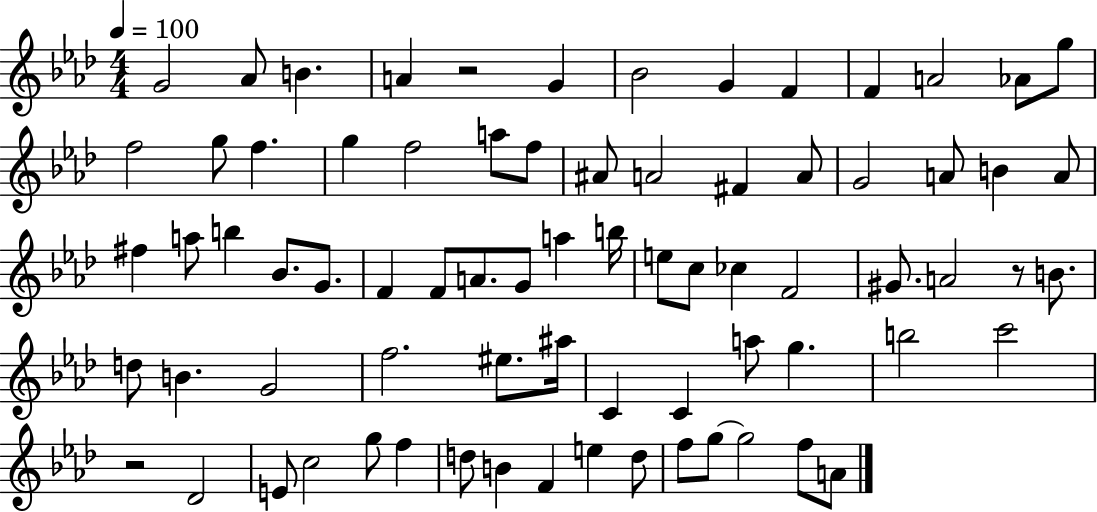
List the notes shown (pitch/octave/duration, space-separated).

G4/h Ab4/e B4/q. A4/q R/h G4/q Bb4/h G4/q F4/q F4/q A4/h Ab4/e G5/e F5/h G5/e F5/q. G5/q F5/h A5/e F5/e A#4/e A4/h F#4/q A4/e G4/h A4/e B4/q A4/e F#5/q A5/e B5/q Bb4/e. G4/e. F4/q F4/e A4/e. G4/e A5/q B5/s E5/e C5/e Cb5/q F4/h G#4/e. A4/h R/e B4/e. D5/e B4/q. G4/h F5/h. E#5/e. A#5/s C4/q C4/q A5/e G5/q. B5/h C6/h R/h Db4/h E4/e C5/h G5/e F5/q D5/e B4/q F4/q E5/q D5/e F5/e G5/e G5/h F5/e A4/e